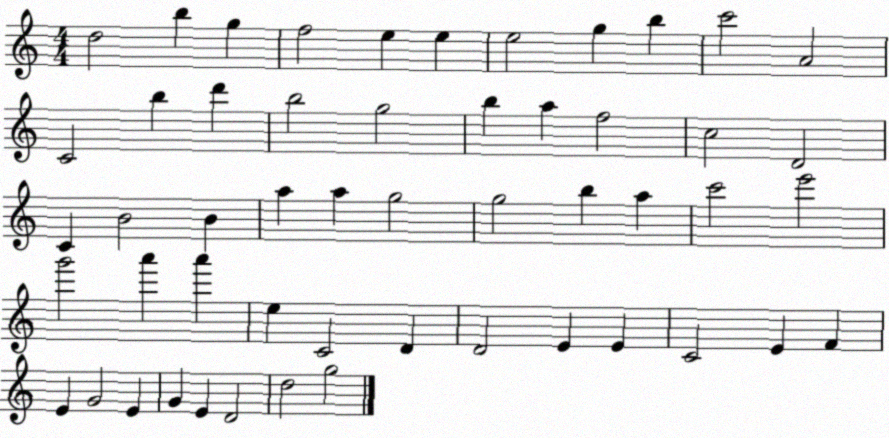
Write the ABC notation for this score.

X:1
T:
M:4/4
L:1/8
K:C
d4 b2 g2 | f4 e2 e2 | e4 g2 b2 | c'4 A4 |
C4 b2 d'2 | b4 g4 | b2 a2 f4 | c4 D4 |
C2 B4 B2 | a2 a2 g4 | g4 b2 a2 | c'4 e'4 |
g'4 a'2 a'2 | e2 C4 D2 | D4 E2 E2 | C4 E2 F2 |
E2 G4 E2 | G2 E2 D4 | d4 g4 |]